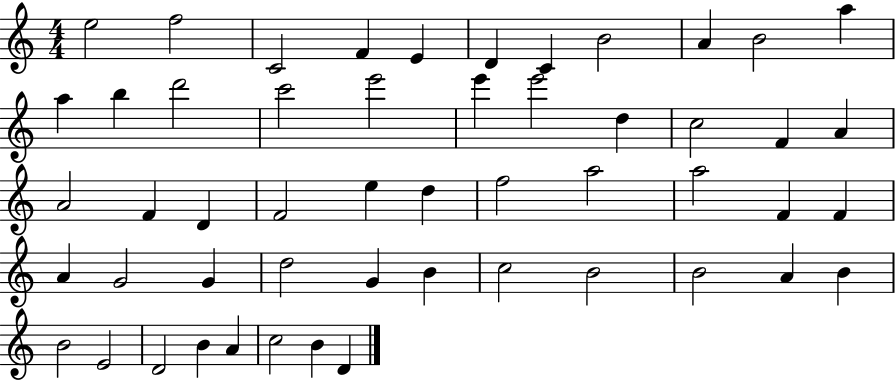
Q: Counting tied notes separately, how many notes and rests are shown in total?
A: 52